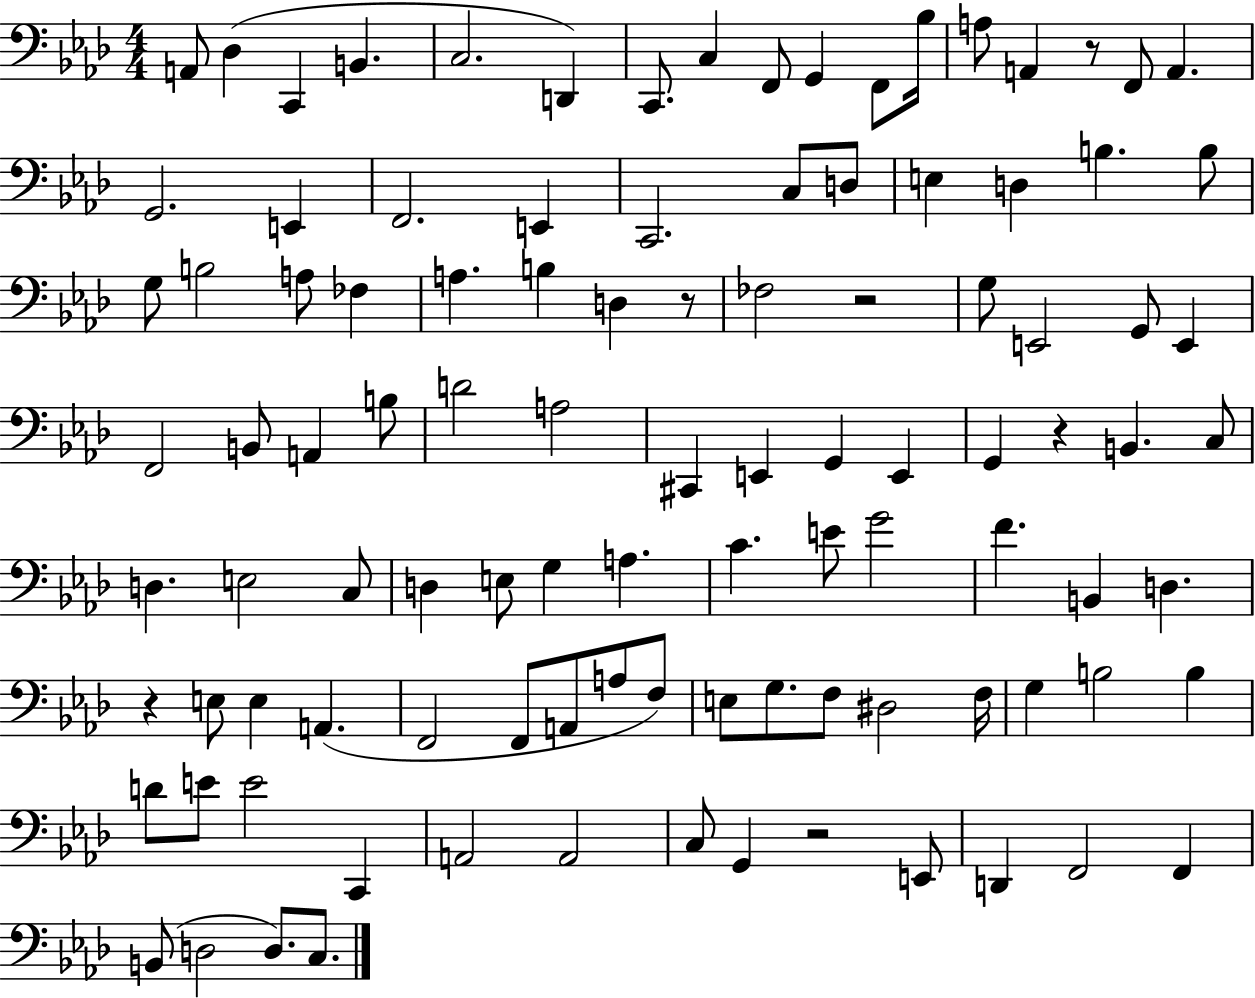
{
  \clef bass
  \numericTimeSignature
  \time 4/4
  \key aes \major
  a,8 des4( c,4 b,4. | c2. d,4) | c,8. c4 f,8 g,4 f,8 bes16 | a8 a,4 r8 f,8 a,4. | \break g,2. e,4 | f,2. e,4 | c,2. c8 d8 | e4 d4 b4. b8 | \break g8 b2 a8 fes4 | a4. b4 d4 r8 | fes2 r2 | g8 e,2 g,8 e,4 | \break f,2 b,8 a,4 b8 | d'2 a2 | cis,4 e,4 g,4 e,4 | g,4 r4 b,4. c8 | \break d4. e2 c8 | d4 e8 g4 a4. | c'4. e'8 g'2 | f'4. b,4 d4. | \break r4 e8 e4 a,4.( | f,2 f,8 a,8 a8 f8) | e8 g8. f8 dis2 f16 | g4 b2 b4 | \break d'8 e'8 e'2 c,4 | a,2 a,2 | c8 g,4 r2 e,8 | d,4 f,2 f,4 | \break b,8( d2 d8.) c8. | \bar "|."
}